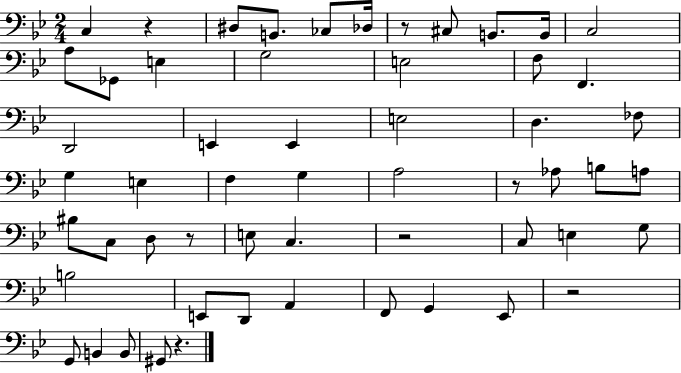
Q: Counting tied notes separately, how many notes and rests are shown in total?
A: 56